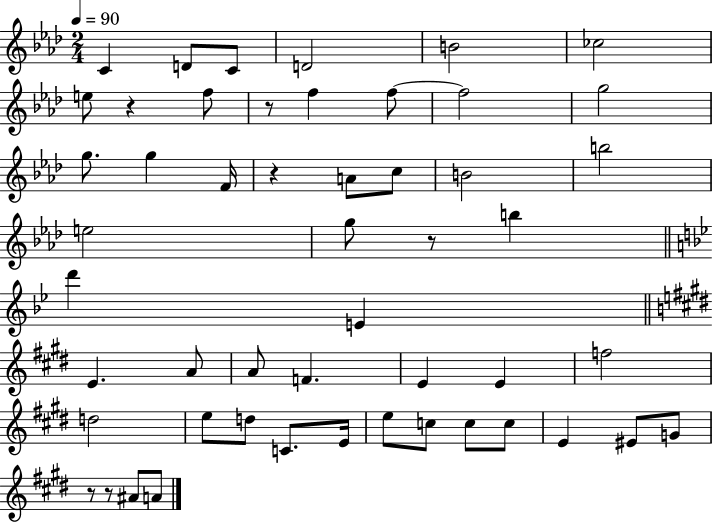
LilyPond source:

{
  \clef treble
  \numericTimeSignature
  \time 2/4
  \key aes \major
  \tempo 4 = 90
  c'4 d'8 c'8 | d'2 | b'2 | ces''2 | \break e''8 r4 f''8 | r8 f''4 f''8~ | f''2 | g''2 | \break g''8. g''4 f'16 | r4 a'8 c''8 | b'2 | b''2 | \break e''2 | g''8 r8 b''4 | \bar "||" \break \key bes \major d'''4 e'4 | \bar "||" \break \key e \major e'4. a'8 | a'8 f'4. | e'4 e'4 | f''2 | \break d''2 | e''8 d''8 c'8. e'16 | e''8 c''8 c''8 c''8 | e'4 eis'8 g'8 | \break r8 r8 ais'8 a'8 | \bar "|."
}